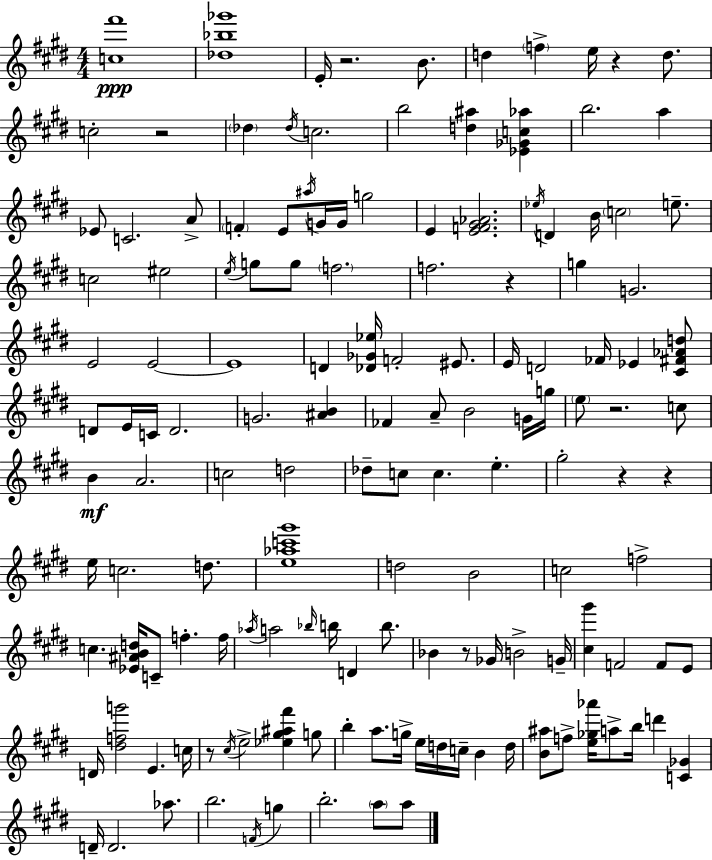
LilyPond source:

{
  \clef treble
  \numericTimeSignature
  \time 4/4
  \key e \major
  <c'' fis'''>1\ppp | <des'' bes'' ges'''>1 | e'16-. r2. b'8. | d''4 \parenthesize f''4-> e''16 r4 d''8. | \break c''2-. r2 | \parenthesize des''4 \acciaccatura { des''16 } c''2. | b''2 <d'' ais''>4 <ees' ges' c'' aes''>4 | b''2. a''4 | \break ees'8 c'2. a'8-> | \parenthesize f'4-. e'8 \acciaccatura { ais''16 } g'16 g'16 g''2 | e'4 <e' f' gis' aes'>2. | \acciaccatura { ees''16 } d'4 b'16 \parenthesize c''2 e''8.-- | \break c''2 eis''2 | \acciaccatura { e''16 } g''8 g''8 \parenthesize f''2. | f''2. r4 | g''4 g'2. | \break e'2 e'2~ | e'1 | d'4 <des' ges' ees''>16 f'2-. eis'8. | e'16 d'2 fes'16 ees'4 <cis' fis' aes' d''>8 | \break d'8 e'16 c'16 d'2. | g'2. <ais' b'>4 | fes'4 a'8-- b'2 g'16 g''16 | \parenthesize e''8 r2. c''8 | \break b'4\mf a'2. | c''2 d''2 | des''8-- c''8 c''4. e''4.-. | gis''2-. r4 r4 | \break e''16 c''2. d''8. | <e'' aes'' c''' gis'''>1 | d''2 b'2 | c''2 f''2-> | \break c''4. <ees' ais' b' d''>16 c'8-- f''4.-. f''16 | \acciaccatura { aes''16 } a''2 \grace { bes''16 } b''16 d'4 b''8. | bes'4 r8 ges'16 b'2-> g'16-- | <cis'' gis'''>4 f'2 f'8 e'8 | \break d'16 <dis'' f'' g'''>2 e'4. c''16 | r8 \acciaccatura { cis''16 } e''2-> <ees'' gis'' ais'' fis'''>4 g''8 | b''4-. a''8. g''16-> e''16 d''16 c''16-- b'4 d''16 | <b' ais''>8 f''8-> <e'' ges'' aes'''>16 a''8-> b''16 d'''4 <c' ges'>4 | \break d'16-- d'2. aes''8. | b''2. \acciaccatura { f'16 } g''4 | b''2.-. \parenthesize a''8 a''8 | \bar "|."
}